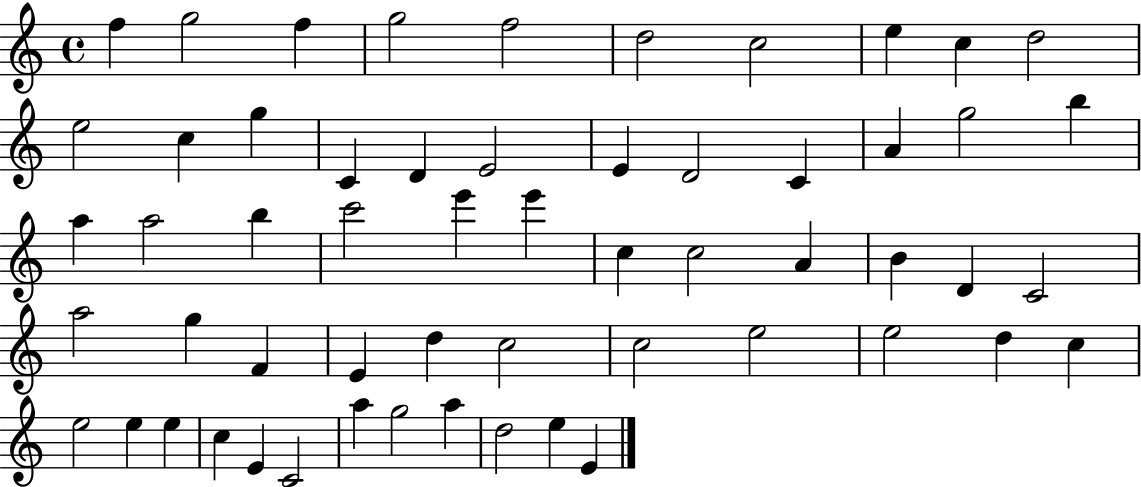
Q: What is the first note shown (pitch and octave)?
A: F5